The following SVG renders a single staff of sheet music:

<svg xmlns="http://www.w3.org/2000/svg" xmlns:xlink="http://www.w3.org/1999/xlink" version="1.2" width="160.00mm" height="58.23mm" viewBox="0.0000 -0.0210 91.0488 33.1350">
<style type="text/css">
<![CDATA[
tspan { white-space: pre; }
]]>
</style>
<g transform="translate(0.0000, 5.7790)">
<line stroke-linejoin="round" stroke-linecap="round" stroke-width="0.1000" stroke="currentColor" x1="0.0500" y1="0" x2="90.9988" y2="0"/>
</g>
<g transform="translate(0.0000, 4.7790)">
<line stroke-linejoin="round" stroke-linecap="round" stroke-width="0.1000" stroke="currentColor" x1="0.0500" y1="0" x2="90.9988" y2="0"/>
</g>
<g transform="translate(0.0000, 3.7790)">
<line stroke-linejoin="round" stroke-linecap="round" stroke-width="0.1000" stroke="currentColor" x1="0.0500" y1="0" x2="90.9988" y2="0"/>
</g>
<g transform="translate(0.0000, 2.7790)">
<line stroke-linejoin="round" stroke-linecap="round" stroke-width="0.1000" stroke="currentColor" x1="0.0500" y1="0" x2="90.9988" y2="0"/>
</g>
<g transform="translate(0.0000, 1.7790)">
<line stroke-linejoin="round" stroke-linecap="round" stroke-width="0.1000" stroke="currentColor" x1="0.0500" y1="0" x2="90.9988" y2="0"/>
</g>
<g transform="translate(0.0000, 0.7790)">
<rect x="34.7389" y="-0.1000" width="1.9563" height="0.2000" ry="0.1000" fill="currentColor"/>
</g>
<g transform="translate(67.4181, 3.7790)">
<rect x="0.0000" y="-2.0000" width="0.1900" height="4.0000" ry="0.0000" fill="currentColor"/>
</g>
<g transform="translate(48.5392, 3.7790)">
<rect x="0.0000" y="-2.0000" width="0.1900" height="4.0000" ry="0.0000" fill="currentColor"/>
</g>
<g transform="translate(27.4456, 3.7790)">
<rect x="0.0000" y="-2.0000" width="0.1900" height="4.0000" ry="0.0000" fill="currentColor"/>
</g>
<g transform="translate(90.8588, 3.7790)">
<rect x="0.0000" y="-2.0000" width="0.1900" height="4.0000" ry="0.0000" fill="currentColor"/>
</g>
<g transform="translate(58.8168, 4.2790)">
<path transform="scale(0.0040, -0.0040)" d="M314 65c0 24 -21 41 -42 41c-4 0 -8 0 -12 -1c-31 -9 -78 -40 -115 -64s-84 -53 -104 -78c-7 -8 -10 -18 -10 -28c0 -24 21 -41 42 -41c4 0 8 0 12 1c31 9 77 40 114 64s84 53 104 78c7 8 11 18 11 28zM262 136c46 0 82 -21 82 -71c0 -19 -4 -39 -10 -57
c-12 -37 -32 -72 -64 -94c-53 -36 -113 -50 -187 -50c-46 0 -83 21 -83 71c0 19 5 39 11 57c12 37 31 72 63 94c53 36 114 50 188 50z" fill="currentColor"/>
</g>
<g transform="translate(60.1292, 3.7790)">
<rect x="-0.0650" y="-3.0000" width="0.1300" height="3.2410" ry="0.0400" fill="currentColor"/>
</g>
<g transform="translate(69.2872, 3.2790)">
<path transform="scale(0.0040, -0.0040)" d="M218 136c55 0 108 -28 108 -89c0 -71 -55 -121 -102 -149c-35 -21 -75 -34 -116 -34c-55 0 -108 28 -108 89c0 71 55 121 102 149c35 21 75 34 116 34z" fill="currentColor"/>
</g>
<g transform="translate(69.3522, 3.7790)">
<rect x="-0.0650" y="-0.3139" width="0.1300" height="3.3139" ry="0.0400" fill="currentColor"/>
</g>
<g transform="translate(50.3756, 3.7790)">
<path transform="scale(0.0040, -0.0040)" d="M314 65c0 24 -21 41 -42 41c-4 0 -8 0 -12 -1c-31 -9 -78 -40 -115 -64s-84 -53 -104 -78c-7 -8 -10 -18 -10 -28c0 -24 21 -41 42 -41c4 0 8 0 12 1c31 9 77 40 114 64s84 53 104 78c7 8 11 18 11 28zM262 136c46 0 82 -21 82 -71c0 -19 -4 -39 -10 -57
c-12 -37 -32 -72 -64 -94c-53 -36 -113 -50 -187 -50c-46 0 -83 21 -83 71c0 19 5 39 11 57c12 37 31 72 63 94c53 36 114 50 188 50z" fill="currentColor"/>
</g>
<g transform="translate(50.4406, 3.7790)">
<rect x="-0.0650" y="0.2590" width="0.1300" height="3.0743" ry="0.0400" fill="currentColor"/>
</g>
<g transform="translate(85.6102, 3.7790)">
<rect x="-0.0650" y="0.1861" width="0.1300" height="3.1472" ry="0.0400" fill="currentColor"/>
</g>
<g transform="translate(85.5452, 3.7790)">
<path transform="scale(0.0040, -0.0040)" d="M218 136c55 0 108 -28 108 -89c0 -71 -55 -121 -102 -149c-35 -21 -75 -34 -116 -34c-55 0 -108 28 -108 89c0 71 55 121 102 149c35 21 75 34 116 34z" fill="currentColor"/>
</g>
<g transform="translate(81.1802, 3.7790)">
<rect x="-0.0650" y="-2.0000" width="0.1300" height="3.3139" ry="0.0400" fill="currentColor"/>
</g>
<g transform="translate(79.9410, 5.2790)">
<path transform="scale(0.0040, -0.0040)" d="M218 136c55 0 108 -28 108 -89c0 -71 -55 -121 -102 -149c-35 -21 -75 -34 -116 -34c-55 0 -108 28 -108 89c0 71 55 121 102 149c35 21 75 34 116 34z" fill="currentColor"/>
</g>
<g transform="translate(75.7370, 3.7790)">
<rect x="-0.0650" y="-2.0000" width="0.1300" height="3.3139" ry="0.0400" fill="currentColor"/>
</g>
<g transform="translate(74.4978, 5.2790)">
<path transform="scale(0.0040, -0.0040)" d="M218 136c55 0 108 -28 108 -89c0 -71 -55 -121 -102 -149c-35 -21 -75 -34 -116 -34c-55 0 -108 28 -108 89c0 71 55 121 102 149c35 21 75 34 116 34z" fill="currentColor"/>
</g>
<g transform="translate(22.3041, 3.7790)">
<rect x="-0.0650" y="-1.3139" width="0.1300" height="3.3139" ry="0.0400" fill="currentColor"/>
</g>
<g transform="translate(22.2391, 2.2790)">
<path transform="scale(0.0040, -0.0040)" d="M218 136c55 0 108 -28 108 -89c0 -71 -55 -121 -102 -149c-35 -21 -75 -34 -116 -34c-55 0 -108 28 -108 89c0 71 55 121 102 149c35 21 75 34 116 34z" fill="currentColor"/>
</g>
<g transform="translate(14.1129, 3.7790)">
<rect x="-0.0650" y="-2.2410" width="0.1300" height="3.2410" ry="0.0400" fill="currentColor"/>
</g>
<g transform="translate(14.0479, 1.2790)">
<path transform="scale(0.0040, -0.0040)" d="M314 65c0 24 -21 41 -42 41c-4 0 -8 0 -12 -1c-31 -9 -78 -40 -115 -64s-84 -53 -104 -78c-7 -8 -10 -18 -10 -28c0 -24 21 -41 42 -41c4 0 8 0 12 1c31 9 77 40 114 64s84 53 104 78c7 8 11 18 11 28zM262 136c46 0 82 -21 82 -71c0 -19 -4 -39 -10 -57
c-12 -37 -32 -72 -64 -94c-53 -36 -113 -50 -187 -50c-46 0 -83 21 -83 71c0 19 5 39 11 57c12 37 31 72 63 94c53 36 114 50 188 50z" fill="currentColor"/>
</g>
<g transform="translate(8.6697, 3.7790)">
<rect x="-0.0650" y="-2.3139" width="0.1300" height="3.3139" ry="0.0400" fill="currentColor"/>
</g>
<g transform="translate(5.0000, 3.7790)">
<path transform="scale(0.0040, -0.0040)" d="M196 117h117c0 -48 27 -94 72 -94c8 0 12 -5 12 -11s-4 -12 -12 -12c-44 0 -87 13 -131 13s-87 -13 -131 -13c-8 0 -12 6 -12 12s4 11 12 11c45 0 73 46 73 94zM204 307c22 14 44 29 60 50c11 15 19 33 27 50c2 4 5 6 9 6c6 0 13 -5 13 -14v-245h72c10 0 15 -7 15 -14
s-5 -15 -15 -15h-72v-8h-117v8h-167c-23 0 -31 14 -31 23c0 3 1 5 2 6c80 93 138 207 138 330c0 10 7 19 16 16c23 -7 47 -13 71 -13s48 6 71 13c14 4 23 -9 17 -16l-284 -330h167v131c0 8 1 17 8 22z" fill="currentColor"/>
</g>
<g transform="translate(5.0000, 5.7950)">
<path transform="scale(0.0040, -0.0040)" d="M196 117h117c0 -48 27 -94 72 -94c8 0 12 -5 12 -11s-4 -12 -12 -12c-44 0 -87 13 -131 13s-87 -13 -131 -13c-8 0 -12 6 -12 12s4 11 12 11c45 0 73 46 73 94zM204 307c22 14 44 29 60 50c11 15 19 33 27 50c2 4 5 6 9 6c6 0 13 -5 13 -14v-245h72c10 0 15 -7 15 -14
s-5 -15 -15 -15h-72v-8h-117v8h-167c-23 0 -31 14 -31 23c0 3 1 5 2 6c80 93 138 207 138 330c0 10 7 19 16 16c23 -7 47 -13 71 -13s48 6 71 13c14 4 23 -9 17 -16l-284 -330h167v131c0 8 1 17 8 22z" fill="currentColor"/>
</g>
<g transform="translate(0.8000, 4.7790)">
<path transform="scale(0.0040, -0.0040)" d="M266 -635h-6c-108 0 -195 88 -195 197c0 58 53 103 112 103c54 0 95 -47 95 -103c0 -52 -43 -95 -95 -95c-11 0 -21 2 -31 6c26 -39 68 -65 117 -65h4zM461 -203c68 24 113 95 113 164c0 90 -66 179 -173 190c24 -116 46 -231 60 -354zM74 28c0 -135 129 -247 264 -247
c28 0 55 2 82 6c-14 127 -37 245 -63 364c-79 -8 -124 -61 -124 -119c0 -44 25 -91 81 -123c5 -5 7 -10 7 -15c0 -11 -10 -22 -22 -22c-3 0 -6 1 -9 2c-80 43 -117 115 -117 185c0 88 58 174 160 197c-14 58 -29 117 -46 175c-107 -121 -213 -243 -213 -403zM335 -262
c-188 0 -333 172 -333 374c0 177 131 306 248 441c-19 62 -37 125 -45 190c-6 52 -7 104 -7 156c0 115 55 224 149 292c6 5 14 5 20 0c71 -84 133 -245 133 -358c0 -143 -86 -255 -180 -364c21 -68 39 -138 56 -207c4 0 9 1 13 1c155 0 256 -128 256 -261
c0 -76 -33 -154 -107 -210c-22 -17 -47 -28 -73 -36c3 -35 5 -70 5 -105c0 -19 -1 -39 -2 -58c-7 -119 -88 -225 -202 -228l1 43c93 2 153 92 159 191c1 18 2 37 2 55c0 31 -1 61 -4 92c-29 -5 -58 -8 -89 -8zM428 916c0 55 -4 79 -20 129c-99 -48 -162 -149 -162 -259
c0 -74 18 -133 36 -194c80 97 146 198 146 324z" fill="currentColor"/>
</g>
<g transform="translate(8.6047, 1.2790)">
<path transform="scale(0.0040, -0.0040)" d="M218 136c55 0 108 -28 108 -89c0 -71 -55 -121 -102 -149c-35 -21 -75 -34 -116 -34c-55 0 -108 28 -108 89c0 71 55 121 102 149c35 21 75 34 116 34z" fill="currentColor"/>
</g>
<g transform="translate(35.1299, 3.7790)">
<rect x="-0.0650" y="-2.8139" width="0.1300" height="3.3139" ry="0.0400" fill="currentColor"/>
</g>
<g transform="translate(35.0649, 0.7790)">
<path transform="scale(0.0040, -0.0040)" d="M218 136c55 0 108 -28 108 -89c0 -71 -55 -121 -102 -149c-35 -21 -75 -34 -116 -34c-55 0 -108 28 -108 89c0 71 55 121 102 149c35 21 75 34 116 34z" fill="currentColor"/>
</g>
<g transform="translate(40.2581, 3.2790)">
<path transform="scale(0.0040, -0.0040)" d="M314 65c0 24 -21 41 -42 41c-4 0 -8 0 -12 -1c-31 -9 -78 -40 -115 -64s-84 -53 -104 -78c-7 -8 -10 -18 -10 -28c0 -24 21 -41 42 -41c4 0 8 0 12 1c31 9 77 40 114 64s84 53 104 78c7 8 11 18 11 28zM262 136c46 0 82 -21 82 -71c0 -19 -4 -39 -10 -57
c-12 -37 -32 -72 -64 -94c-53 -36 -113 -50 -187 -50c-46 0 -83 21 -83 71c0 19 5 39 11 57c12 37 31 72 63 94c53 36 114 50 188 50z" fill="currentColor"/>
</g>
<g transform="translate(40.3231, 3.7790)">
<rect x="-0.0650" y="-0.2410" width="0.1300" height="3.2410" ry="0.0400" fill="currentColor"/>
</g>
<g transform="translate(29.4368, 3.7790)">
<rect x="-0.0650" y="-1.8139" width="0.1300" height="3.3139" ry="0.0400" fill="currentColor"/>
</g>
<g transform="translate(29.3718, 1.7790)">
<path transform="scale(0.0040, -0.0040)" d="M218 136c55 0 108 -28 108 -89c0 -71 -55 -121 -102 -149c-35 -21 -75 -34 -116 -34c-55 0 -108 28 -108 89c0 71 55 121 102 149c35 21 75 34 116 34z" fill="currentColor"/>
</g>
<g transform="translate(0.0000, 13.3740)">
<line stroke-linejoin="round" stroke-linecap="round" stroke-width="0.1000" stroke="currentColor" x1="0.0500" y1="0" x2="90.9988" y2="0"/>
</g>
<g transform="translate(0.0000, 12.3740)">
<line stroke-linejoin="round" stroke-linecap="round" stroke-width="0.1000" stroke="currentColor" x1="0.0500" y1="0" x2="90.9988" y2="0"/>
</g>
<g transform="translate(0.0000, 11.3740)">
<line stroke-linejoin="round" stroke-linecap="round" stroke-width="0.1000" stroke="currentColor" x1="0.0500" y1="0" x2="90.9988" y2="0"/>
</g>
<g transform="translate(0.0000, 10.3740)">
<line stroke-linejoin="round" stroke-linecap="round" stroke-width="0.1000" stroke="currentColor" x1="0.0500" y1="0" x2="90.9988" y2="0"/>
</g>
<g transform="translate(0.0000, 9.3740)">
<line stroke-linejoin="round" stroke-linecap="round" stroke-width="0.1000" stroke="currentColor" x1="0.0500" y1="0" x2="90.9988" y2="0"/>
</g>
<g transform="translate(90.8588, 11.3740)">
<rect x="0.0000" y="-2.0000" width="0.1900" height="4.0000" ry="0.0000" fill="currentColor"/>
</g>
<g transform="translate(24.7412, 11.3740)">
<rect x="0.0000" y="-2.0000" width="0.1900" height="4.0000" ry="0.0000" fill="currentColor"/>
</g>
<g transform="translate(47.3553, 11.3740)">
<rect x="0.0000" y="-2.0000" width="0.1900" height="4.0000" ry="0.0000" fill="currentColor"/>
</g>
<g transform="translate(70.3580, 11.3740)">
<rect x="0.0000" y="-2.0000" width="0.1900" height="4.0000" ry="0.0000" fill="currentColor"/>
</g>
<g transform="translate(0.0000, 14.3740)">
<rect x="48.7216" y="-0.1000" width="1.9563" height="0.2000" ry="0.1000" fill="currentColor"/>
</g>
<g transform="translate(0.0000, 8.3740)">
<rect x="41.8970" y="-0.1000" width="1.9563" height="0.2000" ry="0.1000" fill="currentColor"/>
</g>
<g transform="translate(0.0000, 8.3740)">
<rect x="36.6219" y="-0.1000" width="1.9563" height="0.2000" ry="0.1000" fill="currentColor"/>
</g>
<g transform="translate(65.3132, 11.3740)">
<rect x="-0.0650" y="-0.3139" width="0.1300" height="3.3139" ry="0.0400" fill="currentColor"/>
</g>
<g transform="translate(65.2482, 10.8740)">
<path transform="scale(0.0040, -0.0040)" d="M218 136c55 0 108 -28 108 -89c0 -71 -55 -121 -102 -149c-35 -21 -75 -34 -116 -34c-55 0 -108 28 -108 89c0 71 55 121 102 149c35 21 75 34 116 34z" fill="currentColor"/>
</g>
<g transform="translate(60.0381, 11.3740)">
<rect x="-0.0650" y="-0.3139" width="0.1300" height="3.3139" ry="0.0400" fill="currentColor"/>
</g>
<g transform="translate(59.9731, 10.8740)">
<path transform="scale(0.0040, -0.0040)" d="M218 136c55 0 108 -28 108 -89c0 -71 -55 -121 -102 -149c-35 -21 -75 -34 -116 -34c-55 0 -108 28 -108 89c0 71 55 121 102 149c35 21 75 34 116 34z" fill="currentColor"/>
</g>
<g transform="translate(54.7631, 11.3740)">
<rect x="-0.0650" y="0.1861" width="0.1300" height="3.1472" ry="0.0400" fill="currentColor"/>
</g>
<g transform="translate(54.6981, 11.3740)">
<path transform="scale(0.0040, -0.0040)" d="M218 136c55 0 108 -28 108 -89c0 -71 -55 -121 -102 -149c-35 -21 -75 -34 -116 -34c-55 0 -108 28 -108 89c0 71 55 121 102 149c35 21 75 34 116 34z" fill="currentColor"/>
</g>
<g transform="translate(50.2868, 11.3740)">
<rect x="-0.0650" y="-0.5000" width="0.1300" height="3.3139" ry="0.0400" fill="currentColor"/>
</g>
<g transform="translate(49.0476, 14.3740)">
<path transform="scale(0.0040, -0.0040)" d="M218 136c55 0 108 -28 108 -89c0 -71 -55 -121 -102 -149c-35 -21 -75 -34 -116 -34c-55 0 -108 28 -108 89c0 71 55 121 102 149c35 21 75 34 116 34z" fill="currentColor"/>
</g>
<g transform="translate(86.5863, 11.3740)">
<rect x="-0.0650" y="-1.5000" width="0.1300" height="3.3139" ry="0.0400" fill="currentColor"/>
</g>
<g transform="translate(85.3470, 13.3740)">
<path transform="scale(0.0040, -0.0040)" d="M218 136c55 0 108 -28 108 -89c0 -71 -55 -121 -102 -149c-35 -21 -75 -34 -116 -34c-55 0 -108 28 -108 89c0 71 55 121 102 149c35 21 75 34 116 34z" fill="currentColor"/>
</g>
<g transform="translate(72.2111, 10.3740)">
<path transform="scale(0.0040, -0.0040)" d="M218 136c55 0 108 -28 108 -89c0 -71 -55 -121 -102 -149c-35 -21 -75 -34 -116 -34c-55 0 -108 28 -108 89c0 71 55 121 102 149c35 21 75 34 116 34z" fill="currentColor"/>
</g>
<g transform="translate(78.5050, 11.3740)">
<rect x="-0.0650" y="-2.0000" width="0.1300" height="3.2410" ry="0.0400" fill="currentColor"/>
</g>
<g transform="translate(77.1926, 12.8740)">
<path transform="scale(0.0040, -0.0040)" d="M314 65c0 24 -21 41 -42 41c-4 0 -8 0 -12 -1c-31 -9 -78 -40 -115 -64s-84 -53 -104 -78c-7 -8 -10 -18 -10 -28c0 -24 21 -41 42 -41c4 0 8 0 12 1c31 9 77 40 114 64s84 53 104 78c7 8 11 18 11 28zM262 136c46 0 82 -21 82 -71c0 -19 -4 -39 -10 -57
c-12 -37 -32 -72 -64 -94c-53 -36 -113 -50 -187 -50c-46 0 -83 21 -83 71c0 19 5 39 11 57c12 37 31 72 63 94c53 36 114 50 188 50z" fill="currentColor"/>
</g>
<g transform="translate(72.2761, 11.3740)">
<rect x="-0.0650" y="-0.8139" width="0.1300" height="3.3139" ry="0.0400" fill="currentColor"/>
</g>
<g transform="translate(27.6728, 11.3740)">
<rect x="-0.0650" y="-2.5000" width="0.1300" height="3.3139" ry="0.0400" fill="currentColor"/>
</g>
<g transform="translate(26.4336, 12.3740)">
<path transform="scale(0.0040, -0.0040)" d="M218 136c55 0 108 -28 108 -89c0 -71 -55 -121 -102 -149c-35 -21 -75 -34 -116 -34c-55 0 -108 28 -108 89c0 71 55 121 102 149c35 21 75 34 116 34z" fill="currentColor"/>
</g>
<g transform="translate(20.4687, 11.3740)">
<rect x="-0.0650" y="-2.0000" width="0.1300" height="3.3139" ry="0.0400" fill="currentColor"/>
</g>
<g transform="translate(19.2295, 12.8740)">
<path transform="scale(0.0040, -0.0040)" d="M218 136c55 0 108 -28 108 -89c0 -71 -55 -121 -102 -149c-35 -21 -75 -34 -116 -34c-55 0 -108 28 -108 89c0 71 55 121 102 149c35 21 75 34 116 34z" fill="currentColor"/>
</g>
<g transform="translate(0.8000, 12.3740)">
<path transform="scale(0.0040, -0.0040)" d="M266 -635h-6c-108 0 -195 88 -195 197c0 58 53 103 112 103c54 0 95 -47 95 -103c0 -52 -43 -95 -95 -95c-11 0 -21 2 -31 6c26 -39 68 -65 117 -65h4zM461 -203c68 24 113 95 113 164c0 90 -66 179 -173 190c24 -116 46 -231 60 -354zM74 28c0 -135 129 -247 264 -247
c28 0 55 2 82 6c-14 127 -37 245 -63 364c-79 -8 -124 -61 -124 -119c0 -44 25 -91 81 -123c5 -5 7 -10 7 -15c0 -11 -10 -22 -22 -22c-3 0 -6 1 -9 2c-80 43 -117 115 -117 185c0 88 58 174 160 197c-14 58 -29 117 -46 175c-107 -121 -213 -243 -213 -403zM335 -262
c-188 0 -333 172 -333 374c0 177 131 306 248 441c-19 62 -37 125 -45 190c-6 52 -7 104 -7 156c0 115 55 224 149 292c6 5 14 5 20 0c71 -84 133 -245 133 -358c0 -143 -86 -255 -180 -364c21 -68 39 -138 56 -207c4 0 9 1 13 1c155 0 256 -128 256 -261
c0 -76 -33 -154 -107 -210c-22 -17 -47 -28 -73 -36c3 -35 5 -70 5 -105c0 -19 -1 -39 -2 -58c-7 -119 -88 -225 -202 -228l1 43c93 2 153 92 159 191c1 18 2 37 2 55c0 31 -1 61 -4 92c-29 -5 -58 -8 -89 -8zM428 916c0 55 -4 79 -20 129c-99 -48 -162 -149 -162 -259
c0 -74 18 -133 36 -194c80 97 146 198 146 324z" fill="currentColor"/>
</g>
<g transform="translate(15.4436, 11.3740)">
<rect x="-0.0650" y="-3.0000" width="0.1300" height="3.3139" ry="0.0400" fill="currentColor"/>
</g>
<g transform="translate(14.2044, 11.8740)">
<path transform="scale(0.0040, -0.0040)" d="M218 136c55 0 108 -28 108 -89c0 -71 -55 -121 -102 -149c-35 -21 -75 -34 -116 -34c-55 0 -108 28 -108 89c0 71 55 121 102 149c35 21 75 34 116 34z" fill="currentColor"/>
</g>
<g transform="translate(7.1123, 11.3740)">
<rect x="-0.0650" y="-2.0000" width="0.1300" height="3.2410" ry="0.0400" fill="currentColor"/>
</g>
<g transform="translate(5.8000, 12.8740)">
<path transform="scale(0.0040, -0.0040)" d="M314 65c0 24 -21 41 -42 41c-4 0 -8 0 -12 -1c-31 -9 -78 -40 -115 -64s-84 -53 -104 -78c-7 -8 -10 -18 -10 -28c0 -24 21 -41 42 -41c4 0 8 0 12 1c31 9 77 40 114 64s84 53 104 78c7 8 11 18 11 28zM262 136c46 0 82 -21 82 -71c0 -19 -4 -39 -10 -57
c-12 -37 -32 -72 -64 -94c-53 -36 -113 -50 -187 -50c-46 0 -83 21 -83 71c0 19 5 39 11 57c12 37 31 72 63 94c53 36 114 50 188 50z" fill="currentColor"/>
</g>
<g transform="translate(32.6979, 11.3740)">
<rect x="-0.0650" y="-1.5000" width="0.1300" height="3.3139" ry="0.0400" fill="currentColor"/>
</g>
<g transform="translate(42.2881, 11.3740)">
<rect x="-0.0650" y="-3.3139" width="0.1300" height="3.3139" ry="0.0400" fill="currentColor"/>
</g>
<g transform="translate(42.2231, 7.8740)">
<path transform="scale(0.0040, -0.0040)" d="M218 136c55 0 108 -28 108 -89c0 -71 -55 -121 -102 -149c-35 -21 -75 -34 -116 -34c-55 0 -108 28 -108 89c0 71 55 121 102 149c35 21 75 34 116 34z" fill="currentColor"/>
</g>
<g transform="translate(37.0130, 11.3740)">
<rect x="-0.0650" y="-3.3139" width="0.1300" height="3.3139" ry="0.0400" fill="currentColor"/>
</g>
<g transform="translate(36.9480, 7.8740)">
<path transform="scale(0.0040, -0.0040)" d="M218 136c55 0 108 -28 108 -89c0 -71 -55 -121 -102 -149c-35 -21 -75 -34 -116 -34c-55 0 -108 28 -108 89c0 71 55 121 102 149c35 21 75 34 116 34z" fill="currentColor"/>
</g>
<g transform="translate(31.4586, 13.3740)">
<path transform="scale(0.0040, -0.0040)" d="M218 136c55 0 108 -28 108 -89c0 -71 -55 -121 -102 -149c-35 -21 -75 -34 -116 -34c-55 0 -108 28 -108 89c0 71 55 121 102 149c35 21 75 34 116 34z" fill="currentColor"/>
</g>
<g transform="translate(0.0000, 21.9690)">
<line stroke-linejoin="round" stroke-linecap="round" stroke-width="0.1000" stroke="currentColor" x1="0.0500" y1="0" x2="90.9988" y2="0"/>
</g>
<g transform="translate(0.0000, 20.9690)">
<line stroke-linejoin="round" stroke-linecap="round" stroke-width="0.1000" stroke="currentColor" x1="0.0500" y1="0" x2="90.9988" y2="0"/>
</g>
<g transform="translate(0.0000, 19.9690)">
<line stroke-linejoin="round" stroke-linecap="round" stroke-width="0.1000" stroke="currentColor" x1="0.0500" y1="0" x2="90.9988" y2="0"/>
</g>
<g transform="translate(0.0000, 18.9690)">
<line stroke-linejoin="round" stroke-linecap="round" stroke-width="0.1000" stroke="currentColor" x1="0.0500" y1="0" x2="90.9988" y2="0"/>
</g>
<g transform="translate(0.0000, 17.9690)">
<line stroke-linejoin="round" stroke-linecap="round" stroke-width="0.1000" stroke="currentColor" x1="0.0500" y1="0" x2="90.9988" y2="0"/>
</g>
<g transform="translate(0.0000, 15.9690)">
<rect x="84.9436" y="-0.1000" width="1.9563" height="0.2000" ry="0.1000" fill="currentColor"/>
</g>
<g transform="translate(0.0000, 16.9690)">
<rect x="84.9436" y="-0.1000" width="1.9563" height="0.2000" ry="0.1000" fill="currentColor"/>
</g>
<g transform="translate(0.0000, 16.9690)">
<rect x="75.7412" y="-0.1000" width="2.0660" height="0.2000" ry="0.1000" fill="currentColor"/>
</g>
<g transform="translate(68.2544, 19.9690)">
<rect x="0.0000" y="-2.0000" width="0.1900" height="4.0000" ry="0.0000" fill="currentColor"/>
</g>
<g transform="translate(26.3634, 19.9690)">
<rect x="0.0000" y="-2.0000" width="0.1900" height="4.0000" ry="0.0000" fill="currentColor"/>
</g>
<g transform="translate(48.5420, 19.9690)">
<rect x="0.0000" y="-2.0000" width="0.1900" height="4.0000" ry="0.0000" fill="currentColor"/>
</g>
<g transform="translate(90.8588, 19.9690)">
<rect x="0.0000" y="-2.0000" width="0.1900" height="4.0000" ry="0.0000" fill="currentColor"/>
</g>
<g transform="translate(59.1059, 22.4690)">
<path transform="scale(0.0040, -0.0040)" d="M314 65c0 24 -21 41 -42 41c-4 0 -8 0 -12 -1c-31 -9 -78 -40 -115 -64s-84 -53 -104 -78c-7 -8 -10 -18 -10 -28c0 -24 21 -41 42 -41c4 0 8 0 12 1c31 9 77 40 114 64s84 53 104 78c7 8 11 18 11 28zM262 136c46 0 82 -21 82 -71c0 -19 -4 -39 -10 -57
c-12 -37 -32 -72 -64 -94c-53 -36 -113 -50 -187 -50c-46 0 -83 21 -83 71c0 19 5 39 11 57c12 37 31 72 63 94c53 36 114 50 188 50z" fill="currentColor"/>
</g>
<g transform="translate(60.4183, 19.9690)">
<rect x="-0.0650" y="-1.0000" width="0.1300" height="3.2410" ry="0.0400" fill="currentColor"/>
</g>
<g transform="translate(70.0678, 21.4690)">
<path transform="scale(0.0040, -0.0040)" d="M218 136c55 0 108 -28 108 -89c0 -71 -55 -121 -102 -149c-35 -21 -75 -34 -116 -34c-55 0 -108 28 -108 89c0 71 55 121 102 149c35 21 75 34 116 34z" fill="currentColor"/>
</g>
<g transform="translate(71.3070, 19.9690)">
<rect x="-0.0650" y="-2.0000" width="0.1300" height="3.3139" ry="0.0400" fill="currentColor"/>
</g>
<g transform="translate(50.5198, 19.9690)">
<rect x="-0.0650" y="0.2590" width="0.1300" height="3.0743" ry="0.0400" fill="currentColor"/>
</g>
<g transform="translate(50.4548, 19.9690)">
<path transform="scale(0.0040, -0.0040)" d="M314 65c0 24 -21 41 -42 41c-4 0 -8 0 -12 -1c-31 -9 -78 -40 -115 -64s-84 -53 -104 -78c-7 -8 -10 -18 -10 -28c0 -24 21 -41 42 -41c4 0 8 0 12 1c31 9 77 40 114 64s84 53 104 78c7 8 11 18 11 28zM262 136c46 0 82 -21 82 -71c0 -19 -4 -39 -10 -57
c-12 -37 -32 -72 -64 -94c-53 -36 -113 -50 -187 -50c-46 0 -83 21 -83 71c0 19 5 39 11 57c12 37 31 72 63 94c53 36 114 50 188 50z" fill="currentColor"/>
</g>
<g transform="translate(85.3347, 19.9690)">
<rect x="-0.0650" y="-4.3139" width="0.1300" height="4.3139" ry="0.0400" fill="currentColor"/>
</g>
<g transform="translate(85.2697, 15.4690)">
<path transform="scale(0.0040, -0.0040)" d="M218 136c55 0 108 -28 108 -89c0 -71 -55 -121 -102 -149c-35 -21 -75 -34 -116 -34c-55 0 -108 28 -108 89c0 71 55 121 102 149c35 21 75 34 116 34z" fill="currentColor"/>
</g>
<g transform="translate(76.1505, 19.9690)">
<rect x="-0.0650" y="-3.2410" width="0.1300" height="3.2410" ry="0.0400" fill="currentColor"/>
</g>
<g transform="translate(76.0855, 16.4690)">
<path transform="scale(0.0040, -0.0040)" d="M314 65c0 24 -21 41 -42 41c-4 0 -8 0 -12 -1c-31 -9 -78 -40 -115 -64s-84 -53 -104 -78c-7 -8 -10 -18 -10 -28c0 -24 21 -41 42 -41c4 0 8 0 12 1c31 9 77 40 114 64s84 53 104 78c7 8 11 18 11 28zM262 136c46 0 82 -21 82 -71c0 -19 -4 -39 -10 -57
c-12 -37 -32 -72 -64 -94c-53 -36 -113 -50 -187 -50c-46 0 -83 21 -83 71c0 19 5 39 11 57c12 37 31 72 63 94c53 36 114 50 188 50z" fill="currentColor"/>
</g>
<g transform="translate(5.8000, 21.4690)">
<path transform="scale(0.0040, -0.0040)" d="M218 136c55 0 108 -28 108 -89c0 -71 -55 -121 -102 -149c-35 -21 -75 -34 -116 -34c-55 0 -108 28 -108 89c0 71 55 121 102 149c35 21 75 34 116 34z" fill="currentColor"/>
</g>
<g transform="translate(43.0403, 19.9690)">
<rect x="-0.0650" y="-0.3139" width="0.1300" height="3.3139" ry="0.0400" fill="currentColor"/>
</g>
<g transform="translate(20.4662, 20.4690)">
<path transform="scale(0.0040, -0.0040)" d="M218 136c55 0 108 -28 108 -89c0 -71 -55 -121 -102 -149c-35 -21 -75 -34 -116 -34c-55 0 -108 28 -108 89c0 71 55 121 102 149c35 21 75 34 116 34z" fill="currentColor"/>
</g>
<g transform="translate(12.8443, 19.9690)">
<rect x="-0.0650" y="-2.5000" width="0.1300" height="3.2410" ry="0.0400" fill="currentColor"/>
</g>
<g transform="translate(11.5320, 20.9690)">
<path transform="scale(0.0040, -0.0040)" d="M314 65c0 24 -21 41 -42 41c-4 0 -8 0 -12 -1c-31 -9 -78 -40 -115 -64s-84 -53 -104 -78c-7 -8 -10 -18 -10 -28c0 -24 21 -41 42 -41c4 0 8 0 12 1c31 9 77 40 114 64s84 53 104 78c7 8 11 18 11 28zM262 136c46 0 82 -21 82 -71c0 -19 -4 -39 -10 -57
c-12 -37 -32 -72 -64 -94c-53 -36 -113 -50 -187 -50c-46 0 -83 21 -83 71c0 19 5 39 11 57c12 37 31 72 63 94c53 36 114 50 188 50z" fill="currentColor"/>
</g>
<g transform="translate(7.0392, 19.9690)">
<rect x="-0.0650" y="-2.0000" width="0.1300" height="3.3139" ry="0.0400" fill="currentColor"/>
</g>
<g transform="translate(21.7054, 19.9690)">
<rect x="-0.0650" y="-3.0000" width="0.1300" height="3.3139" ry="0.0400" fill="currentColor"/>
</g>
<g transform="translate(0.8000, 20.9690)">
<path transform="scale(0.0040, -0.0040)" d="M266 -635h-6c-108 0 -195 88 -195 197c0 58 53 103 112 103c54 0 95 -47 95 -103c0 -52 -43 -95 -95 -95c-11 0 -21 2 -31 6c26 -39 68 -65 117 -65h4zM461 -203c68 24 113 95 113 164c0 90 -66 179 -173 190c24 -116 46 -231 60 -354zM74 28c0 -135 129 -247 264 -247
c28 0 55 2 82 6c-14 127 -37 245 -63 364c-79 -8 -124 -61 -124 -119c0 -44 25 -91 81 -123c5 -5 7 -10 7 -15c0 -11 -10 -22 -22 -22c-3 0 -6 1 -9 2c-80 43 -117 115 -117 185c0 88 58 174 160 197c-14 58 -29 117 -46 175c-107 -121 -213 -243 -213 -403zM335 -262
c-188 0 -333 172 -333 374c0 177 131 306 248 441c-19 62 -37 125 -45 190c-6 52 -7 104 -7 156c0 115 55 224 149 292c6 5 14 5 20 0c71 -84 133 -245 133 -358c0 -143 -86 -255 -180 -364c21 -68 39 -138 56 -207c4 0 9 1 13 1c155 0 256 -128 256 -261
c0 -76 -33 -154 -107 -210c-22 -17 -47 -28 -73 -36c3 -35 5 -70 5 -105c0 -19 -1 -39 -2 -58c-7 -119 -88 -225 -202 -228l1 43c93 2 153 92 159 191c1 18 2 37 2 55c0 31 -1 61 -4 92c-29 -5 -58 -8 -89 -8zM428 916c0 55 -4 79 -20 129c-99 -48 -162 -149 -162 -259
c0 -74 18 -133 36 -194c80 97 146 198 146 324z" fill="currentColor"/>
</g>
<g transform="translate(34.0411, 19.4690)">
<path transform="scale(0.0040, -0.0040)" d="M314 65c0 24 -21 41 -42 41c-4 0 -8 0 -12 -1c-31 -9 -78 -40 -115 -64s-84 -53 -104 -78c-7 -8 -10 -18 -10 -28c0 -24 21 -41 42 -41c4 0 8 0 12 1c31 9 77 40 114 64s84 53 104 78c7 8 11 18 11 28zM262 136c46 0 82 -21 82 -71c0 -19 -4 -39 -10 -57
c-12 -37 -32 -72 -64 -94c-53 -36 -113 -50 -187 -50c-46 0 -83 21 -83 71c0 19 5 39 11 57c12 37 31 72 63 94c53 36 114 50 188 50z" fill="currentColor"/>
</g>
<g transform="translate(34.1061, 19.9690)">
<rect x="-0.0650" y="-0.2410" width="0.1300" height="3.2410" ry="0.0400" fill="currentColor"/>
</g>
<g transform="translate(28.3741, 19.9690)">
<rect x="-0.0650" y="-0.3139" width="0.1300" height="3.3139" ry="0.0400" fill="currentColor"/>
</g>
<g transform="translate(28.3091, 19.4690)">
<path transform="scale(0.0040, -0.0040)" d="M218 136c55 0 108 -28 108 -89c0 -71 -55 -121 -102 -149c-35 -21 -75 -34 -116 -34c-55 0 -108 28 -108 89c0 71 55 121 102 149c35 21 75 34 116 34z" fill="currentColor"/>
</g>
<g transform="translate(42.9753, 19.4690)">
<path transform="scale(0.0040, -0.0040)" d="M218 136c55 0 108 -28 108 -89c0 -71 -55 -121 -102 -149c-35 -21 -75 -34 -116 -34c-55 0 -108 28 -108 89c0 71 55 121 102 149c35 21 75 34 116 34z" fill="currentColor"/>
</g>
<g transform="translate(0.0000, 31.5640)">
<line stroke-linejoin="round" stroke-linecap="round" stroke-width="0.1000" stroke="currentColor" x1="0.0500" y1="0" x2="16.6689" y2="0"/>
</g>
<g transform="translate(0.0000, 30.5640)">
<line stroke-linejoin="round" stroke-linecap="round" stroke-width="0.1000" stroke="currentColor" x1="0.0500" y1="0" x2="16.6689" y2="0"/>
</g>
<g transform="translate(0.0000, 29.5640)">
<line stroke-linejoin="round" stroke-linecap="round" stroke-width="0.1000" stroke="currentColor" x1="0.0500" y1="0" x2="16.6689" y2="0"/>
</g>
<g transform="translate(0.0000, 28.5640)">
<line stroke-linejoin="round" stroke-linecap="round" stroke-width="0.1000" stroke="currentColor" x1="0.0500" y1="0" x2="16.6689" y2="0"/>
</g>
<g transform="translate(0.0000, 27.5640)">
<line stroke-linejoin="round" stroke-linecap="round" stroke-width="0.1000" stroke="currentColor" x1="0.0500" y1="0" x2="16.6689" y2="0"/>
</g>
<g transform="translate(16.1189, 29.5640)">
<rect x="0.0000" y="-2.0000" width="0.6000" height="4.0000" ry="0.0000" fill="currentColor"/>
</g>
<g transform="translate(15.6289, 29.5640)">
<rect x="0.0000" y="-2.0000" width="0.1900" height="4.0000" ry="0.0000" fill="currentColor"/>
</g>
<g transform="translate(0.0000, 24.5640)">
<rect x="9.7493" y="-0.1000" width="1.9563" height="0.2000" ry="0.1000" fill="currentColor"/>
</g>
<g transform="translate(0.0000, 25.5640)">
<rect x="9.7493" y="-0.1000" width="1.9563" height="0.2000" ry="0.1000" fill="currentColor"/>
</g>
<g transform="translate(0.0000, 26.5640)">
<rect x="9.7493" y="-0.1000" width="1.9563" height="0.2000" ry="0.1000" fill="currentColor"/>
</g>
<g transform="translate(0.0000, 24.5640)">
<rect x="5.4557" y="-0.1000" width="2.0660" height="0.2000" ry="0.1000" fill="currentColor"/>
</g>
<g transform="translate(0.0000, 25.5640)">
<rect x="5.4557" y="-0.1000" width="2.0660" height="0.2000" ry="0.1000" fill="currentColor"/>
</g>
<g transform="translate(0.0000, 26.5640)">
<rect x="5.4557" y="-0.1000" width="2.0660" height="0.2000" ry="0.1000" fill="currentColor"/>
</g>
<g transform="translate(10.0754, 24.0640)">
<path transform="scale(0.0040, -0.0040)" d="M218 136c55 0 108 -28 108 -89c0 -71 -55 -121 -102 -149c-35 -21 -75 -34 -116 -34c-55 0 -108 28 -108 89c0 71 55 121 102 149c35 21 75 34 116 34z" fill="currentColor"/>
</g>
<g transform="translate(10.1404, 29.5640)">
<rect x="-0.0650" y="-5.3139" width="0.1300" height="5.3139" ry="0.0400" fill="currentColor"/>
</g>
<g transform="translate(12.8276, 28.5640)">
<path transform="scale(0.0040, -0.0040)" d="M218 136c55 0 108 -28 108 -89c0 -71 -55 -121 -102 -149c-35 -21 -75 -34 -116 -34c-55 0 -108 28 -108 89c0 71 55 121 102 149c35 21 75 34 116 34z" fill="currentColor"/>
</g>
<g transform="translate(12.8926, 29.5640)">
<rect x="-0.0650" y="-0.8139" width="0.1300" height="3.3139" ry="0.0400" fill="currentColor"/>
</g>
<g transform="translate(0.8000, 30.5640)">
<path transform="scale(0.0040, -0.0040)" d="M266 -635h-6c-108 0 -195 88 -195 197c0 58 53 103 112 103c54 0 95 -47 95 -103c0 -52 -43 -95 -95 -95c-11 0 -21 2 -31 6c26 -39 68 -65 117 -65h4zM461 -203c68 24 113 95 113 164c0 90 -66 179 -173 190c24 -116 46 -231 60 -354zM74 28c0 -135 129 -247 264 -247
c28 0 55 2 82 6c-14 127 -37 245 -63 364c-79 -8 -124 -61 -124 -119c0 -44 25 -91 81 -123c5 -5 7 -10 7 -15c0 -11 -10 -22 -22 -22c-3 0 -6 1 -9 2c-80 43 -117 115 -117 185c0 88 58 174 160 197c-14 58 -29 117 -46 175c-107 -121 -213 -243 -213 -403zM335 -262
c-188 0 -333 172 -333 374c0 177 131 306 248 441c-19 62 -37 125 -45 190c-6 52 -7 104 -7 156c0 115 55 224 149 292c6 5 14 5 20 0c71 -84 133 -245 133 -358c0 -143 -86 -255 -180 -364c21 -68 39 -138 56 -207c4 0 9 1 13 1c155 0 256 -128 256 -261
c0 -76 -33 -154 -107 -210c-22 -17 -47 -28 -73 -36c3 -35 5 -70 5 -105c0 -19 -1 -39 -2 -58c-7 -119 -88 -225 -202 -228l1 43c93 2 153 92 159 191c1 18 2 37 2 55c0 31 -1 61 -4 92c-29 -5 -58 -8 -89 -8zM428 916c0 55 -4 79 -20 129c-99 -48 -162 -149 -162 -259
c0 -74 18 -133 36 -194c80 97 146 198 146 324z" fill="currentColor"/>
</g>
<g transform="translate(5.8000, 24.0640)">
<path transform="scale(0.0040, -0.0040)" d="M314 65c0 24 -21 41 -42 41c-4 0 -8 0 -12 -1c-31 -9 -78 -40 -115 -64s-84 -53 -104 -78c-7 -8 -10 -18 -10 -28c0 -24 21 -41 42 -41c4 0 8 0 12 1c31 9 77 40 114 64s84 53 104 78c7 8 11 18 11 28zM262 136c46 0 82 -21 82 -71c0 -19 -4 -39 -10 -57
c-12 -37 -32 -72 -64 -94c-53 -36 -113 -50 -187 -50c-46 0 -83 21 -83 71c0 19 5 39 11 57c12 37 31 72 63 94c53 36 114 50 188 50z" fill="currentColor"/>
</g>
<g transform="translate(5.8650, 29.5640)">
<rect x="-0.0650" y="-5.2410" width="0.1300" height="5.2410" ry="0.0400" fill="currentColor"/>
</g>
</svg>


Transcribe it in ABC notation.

X:1
T:
M:4/4
L:1/8
K:C
g2 g4 e2 | f2 a2 c4 | B4 A4 | c2 F2 F2 B2 |
F4 A2 F2 | G2 E2 b2 b2 | C2 B2 c2 c2 | d2 F4 E2 |
F2 G4 A2 | c2 c4 c2 | B4 D4 | F2 b4 d'2 |
f'4 f'2 d2 |]